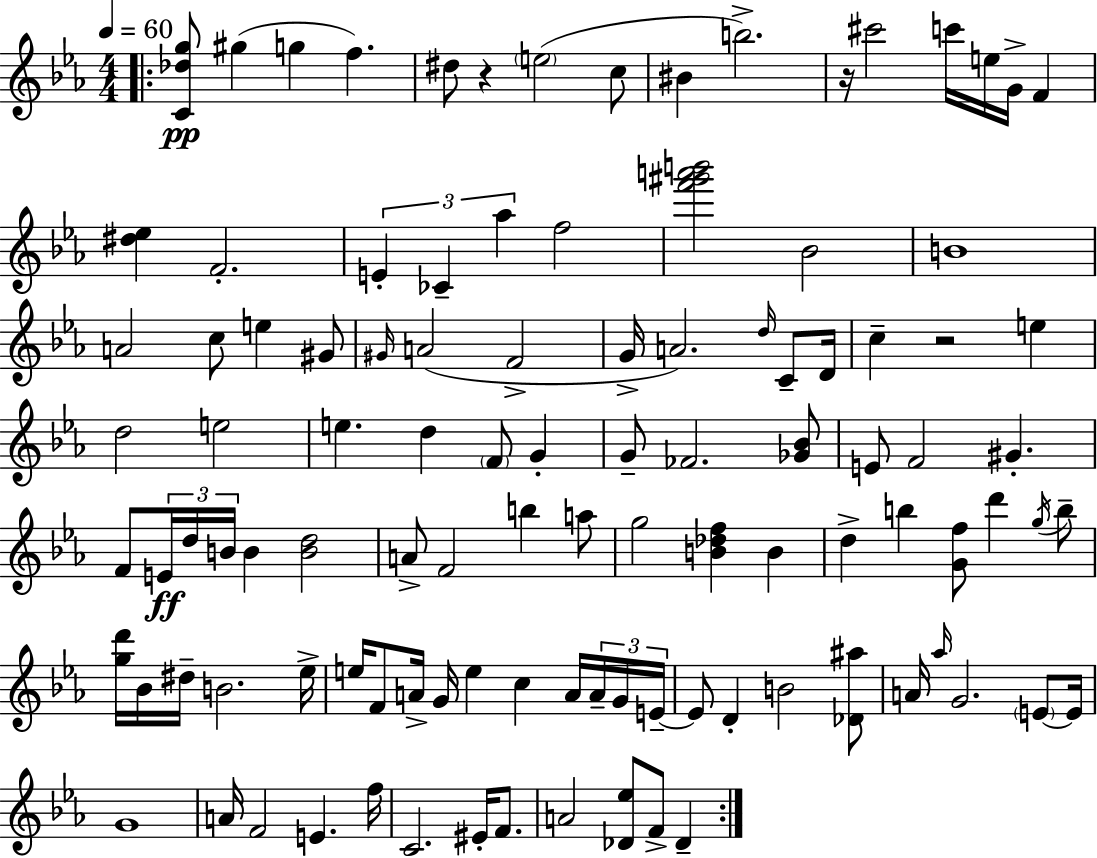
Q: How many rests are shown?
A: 3